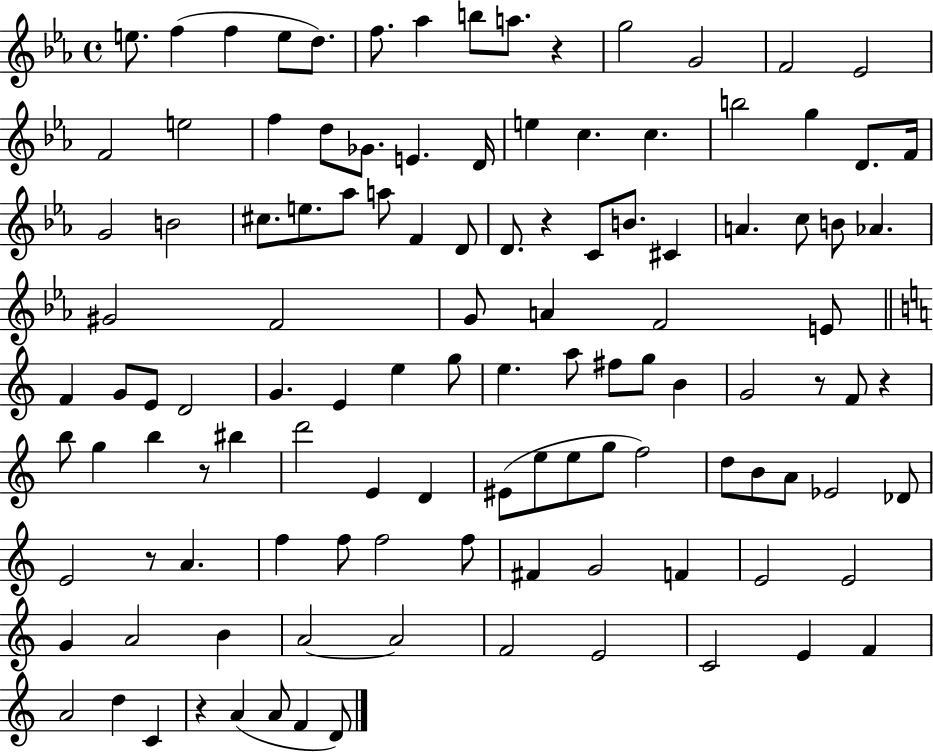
X:1
T:
M:C
L:1/8
K:Eb
=e3/2 (f2 f2 =e d3/2) | f3/2 a2 =b =a3/2 z2 | g4 G4 | F4 E4 |
F4 =e4 | f2 d _G3/2 =E3 D/2 | =e2 c3 c3 | =b4 g2 D3/2 F/2 |
G4 =B4 | ^c3/2 =e3/2 a =a F2 D | D3/2 z2 C =B3/2 ^C2 | =A3 c =B _A3 |
^G4 F4 | G =A2 F4 =E ||
K:C
F2 G E D4 | G3 E2 e2 g | e3 a ^f g B2 | G4 z F z2 |
b g2 b2 z ^b2 | d'4 E2 D2 | (^E =e =e g f4) | d B A _E4 _D |
E4 z A3 | f2 f f4 f | ^F2 G4 =F2 | E4 E4 |
G2 A4 B2 | A4- A4 | F4 E4 | C4 E2 F2 |
A4 d2 C2 | z2 (A2 A F2 D) |]